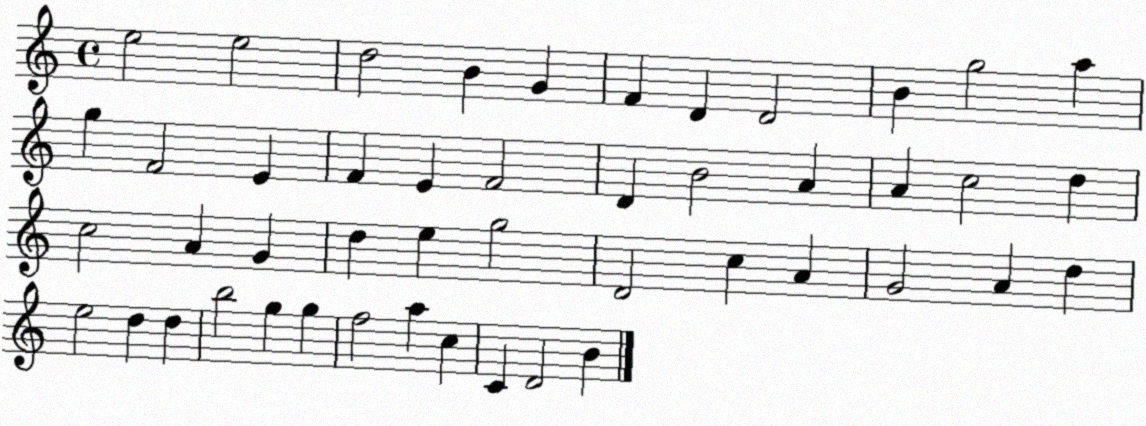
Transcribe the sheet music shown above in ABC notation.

X:1
T:
M:C
L:1/8
K:C
e4 e4 | d4 B2 G2 | F2 D2 D4 | B2 g4 a2 |
g2 F4 E2 | F2 E2 F4 | D2 B4 A2 | A2 c4 d2 |
c4 A2 G2 | d2 e2 g4 | D4 c2 A2 | G4 A2 d2 |
e4 d2 d2 | b4 g2 g2 | f4 a2 c2 | C2 D4 B2 |]